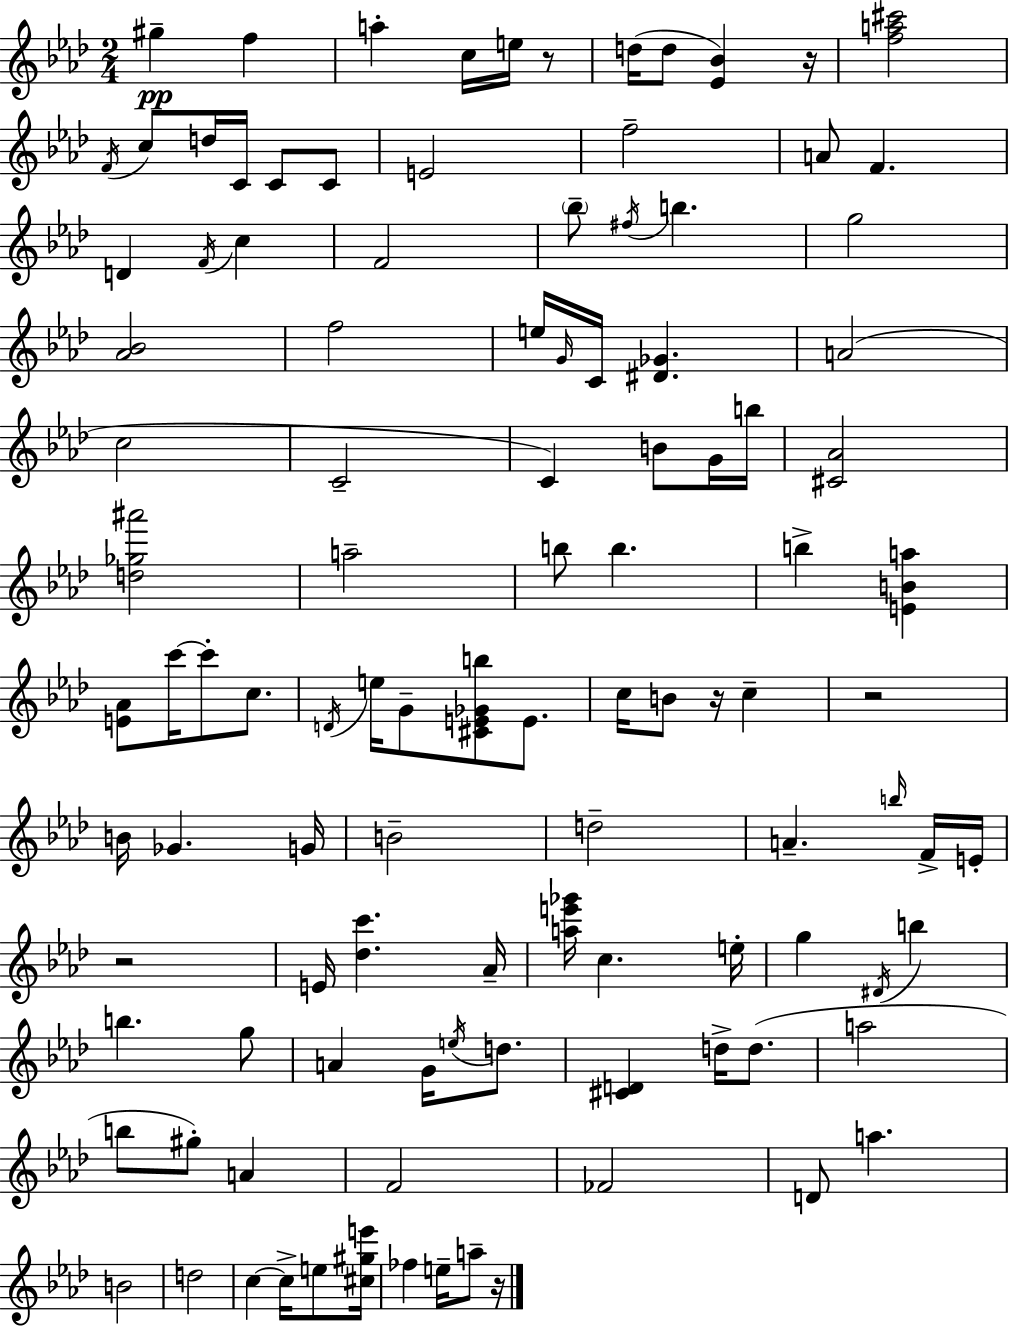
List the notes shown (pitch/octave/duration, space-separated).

G#5/q F5/q A5/q C5/s E5/s R/e D5/s D5/e [Eb4,Bb4]/q R/s [F5,A5,C#6]/h {F4/s} C5/e D5/s C4/s C4/e C4/e E4/h F5/h A4/e F4/q. D4/q {F4/s} C5/q F4/h Bb5/e {F#5/s} B5/q. G5/h [Ab4,Bb4]/h F5/h E5/s {G4/s} C4/s [D#4,Gb4]/q. A4/h C5/h C4/h C4/q B4/e G4/s B5/s [C#4,Ab4]/h [D5,Gb5,A#6]/h A5/h B5/e B5/q. B5/q [E4,B4,A5]/q [E4,Ab4]/e C6/s C6/e C5/e. {D4/s} E5/s G4/e [C#4,E4,Gb4,B5]/e E4/e. C5/s B4/e R/s C5/q R/h B4/s Gb4/q. G4/s B4/h D5/h A4/q. {B5/s} F4/s E4/s R/h E4/s [Db5,C6]/q. Ab4/s [A5,E6,Gb6]/s C5/q. E5/s G5/q {D#4/s} B5/q B5/q. G5/e A4/q G4/s {E5/s} D5/e. [C#4,D4]/q D5/s D5/e. A5/h B5/e G#5/e A4/q F4/h Fb4/h D4/e A5/q. B4/h D5/h C5/q C5/s E5/e [C#5,G#5,E6]/s Fb5/q E5/s A5/e R/s